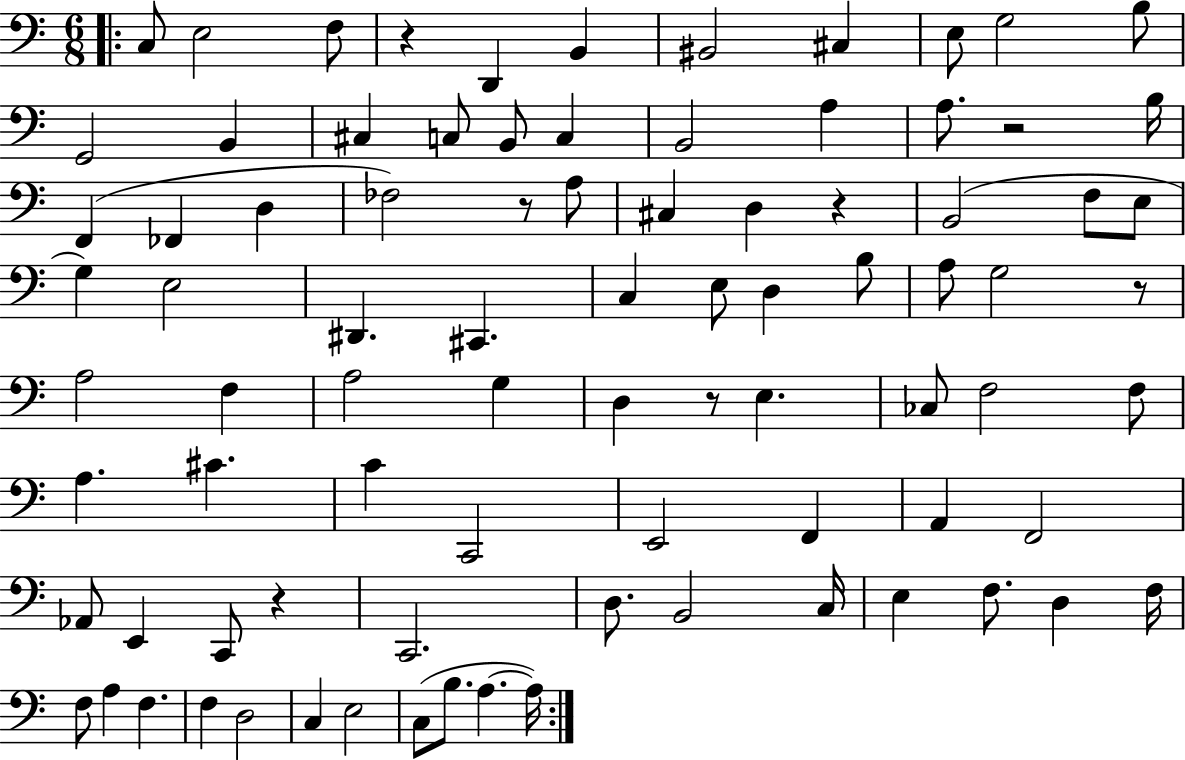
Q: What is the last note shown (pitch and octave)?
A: A3